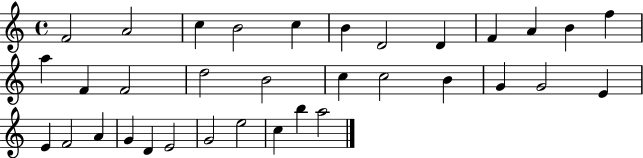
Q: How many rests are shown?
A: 0